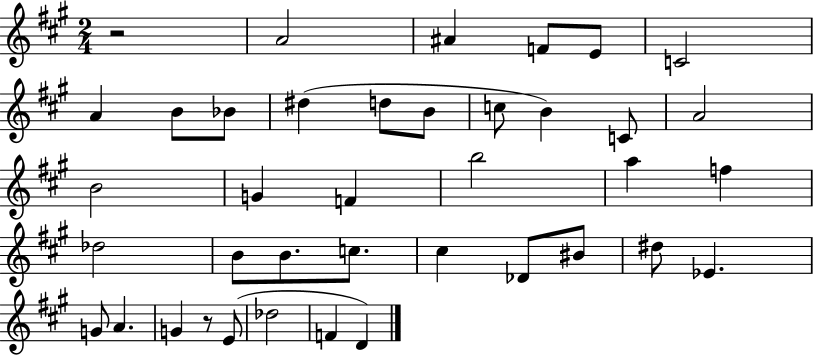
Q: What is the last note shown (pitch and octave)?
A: D4